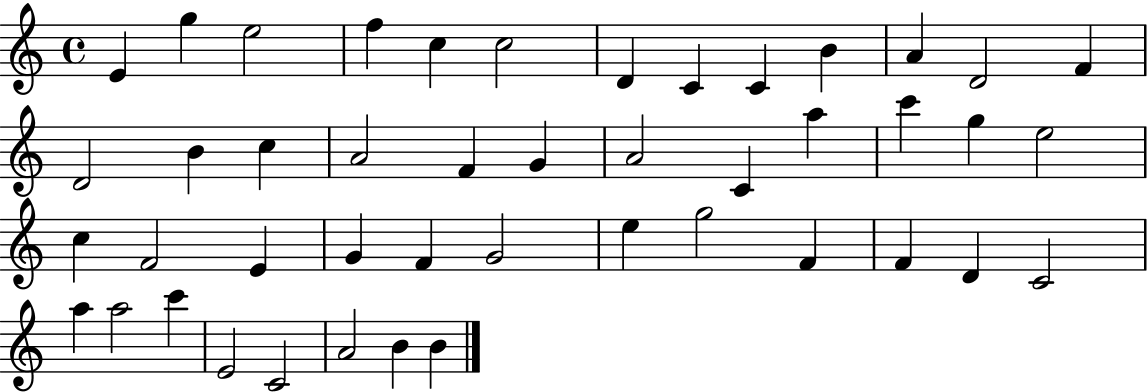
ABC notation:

X:1
T:
M:C
L:1/8
K:C
E2 g2 e4 | f2 c2 c4 | D2 C2 C2 B2 | A2 D4 F2 |
D4 B2 c2 | A4 F2 G2 | A4 C2 a2 | c'2 g2 e4 |
c2 F4 E2 | G2 F2 G4 | e2 g4 F2 | F2 D2 C4 |
a2 a4 c'2 | E4 C4 | A4 B2 B2 |]